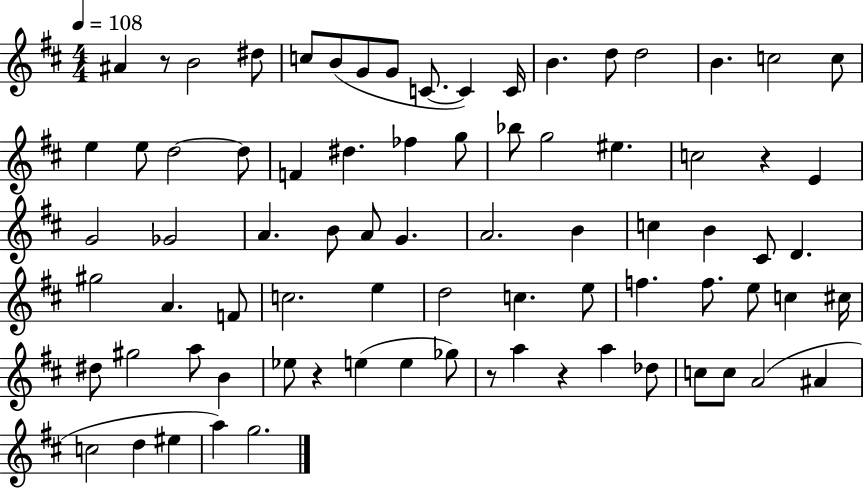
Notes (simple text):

A#4/q R/e B4/h D#5/e C5/e B4/e G4/e G4/e C4/e. C4/q C4/s B4/q. D5/e D5/h B4/q. C5/h C5/e E5/q E5/e D5/h D5/e F4/q D#5/q. Fb5/q G5/e Bb5/e G5/h E#5/q. C5/h R/q E4/q G4/h Gb4/h A4/q. B4/e A4/e G4/q. A4/h. B4/q C5/q B4/q C#4/e D4/q. G#5/h A4/q. F4/e C5/h. E5/q D5/h C5/q. E5/e F5/q. F5/e. E5/e C5/q C#5/s D#5/e G#5/h A5/e B4/q Eb5/e R/q E5/q E5/q Gb5/e R/e A5/q R/q A5/q Db5/e C5/e C5/e A4/h A#4/q C5/h D5/q E#5/q A5/q G5/h.